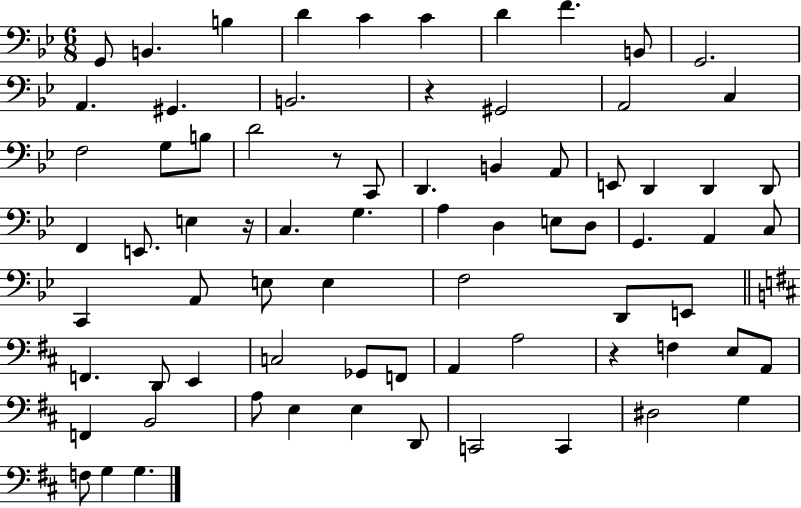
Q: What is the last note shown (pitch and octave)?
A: G3